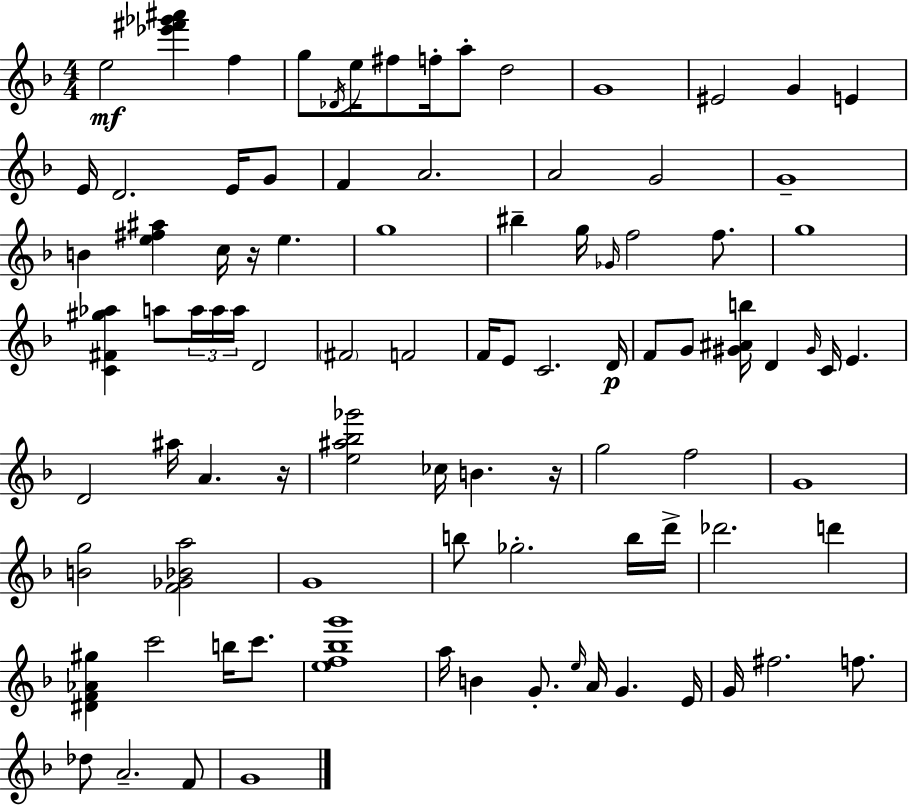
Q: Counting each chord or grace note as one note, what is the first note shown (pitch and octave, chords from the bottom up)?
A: E5